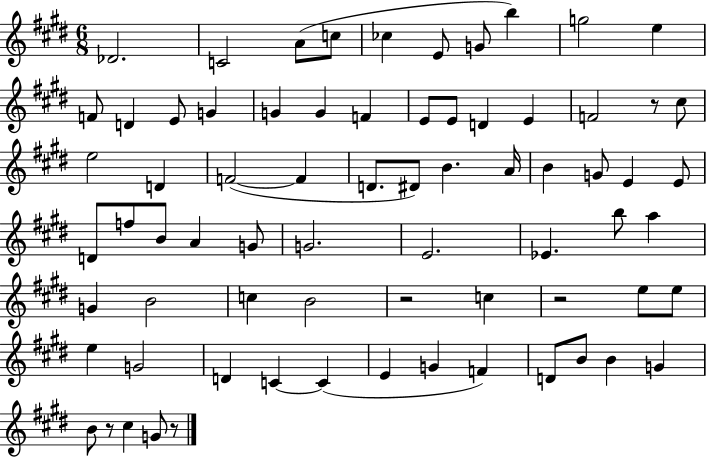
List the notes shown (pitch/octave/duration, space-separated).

Db4/h. C4/h A4/e C5/e Cb5/q E4/e G4/e B5/q G5/h E5/q F4/e D4/q E4/e G4/q G4/q G4/q F4/q E4/e E4/e D4/q E4/q F4/h R/e C#5/e E5/h D4/q F4/h F4/q D4/e. D#4/e B4/q. A4/s B4/q G4/e E4/q E4/e D4/e F5/e B4/e A4/q G4/e G4/h. E4/h. Eb4/q. B5/e A5/q G4/q B4/h C5/q B4/h R/h C5/q R/h E5/e E5/e E5/q G4/h D4/q C4/q C4/q E4/q G4/q F4/q D4/e B4/e B4/q G4/q B4/e R/e C#5/q G4/e R/e